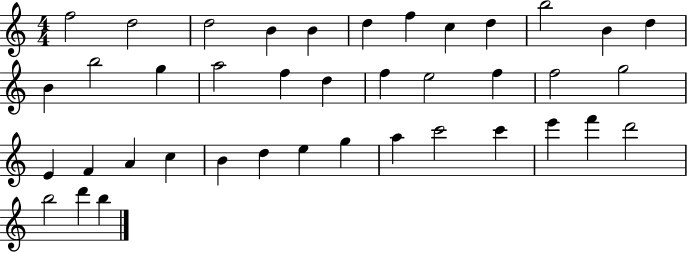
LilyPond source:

{
  \clef treble
  \numericTimeSignature
  \time 4/4
  \key c \major
  f''2 d''2 | d''2 b'4 b'4 | d''4 f''4 c''4 d''4 | b''2 b'4 d''4 | \break b'4 b''2 g''4 | a''2 f''4 d''4 | f''4 e''2 f''4 | f''2 g''2 | \break e'4 f'4 a'4 c''4 | b'4 d''4 e''4 g''4 | a''4 c'''2 c'''4 | e'''4 f'''4 d'''2 | \break b''2 d'''4 b''4 | \bar "|."
}